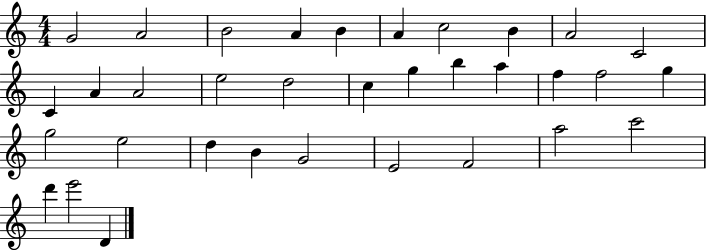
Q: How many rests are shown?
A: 0